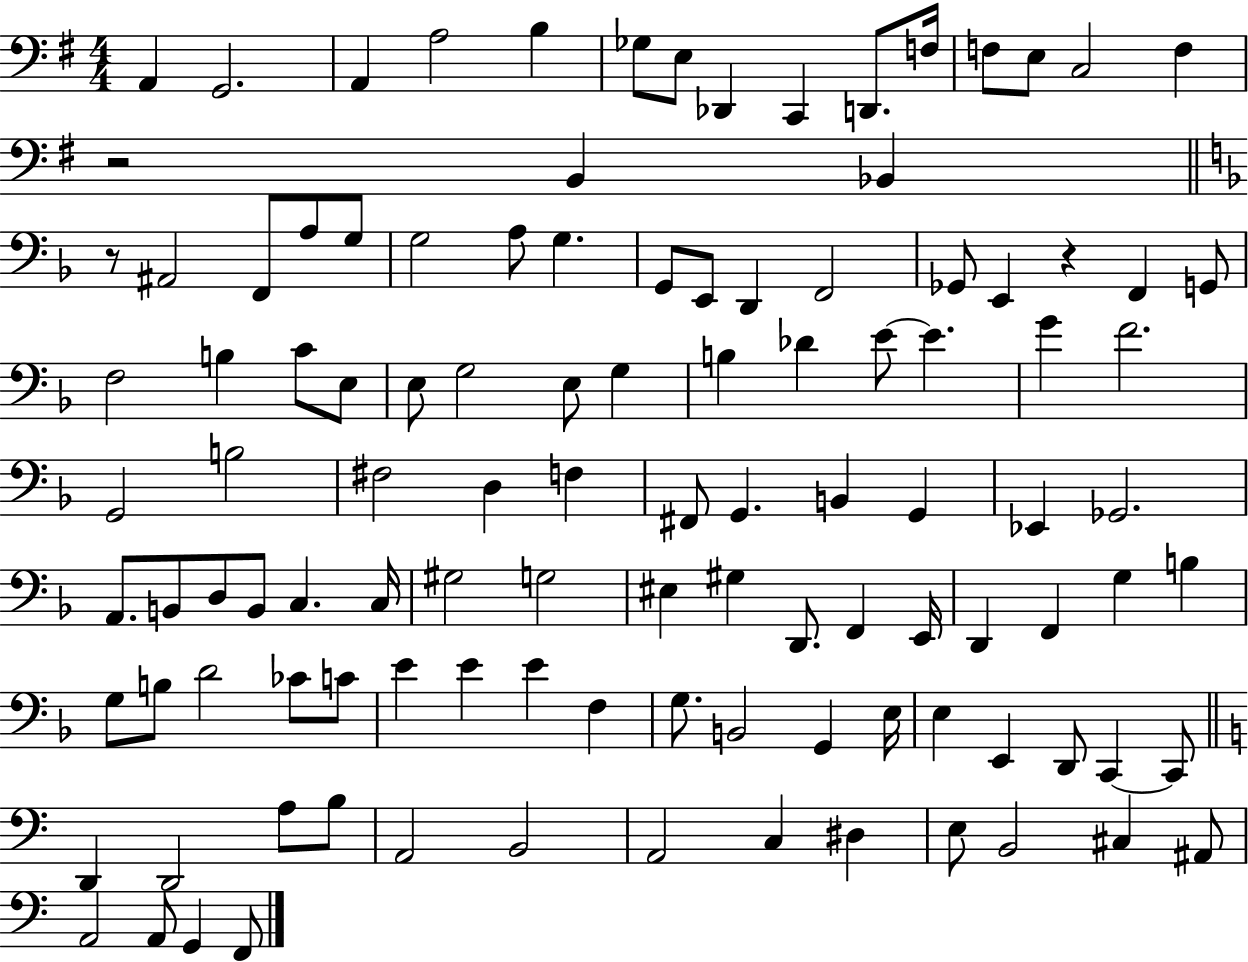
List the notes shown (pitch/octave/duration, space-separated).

A2/q G2/h. A2/q A3/h B3/q Gb3/e E3/e Db2/q C2/q D2/e. F3/s F3/e E3/e C3/h F3/q R/h B2/q Bb2/q R/e A#2/h F2/e A3/e G3/e G3/h A3/e G3/q. G2/e E2/e D2/q F2/h Gb2/e E2/q R/q F2/q G2/e F3/h B3/q C4/e E3/e E3/e G3/h E3/e G3/q B3/q Db4/q E4/e E4/q. G4/q F4/h. G2/h B3/h F#3/h D3/q F3/q F#2/e G2/q. B2/q G2/q Eb2/q Gb2/h. A2/e. B2/e D3/e B2/e C3/q. C3/s G#3/h G3/h E#3/q G#3/q D2/e. F2/q E2/s D2/q F2/q G3/q B3/q G3/e B3/e D4/h Cb4/e C4/e E4/q E4/q E4/q F3/q G3/e. B2/h G2/q E3/s E3/q E2/q D2/e C2/q C2/e D2/q D2/h A3/e B3/e A2/h B2/h A2/h C3/q D#3/q E3/e B2/h C#3/q A#2/e A2/h A2/e G2/q F2/e